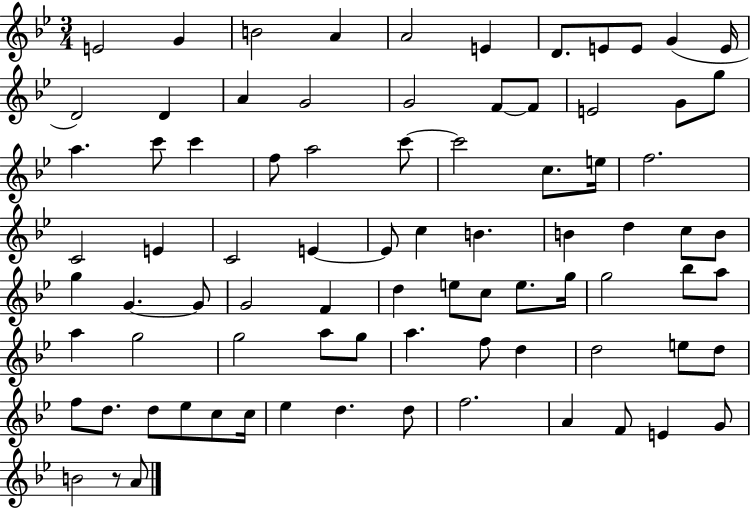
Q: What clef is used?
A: treble